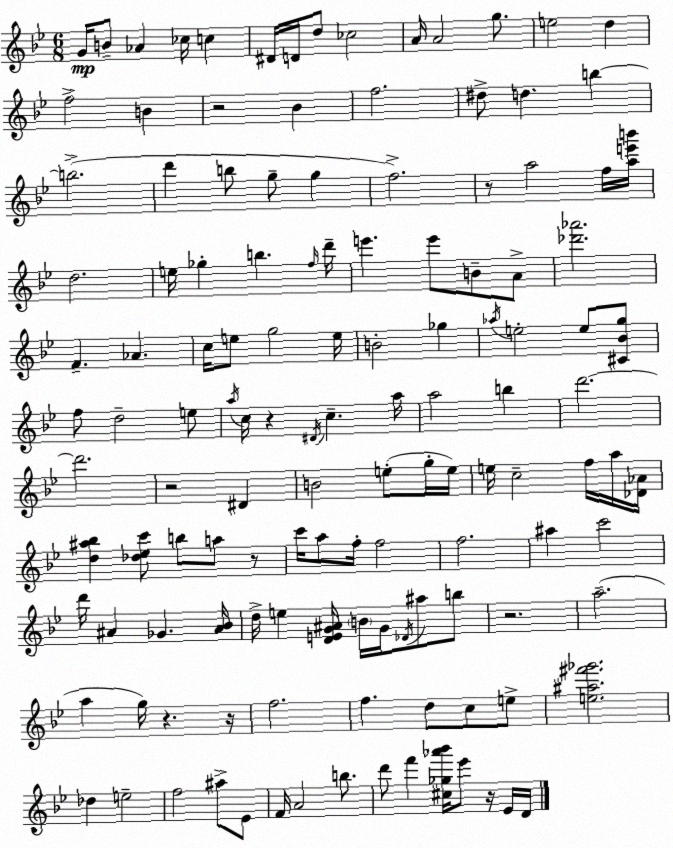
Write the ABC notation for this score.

X:1
T:
M:6/8
L:1/8
K:Gm
!mp!G/2 !tenuto!=B _A2 _c/2 =c2 | ^D/2 =D/2 =d _c4 | A/2 A4 g3/2 | =e4 d2 |
!accent!f4 =B2 | z4 B2 | f6 | !accent!^d =d3 =b2- |
(!accent!=b6 | d'2 =b !tenuto!g g2 | !accent!f6) | z a4 f/2 [a=e'=b']/2 |
d6 | =e/2 ._g2 =b3 {f/2} !tenuto!d'/2 | =e'3 =e' !tenuto!=B !accent!A | [_d'_a']6 |
!tenuto!F3 _A3 | c/2 =e g4 =e/2 | .=B4 _g2 | {/_a/2} .=e4 =e [^CBg] |
f !tenuto!d4 =e | {/a/2} c/2 z2 {/^D/2} !tenuto!c3 a/2 | a4 =b2 | d'6- |
d'6 | z4 ^D2 | =B4 (.=e .g/2 =e/2) | =e/2 !tenuto!c4 f/2 a/2 [_D_A]/2 |
[d^ab]2 [_dec'] =b =a z | c'/2 a .f/2 f4 | f6 | ^a2 c'4 |
d'/2 ^A2 _G3 [^AB]/2 | !accent!d/2 =e2 [D=EG^A]/2 =B/2 G/2 {/_D/2} ^a =b | z6 | (!tenuto!a6 |
a2 g/2) z3 z/2 | f6 | f3 d c !accent!=e | [=e^a^f'_g']6 |
_d2 !tenuto!=e4 | f4 !accent!^a E | F/2 A4 =b3/2 | d' f'2 [^c_g_a'b']/2 e' z/2 E/2 D/2 |]